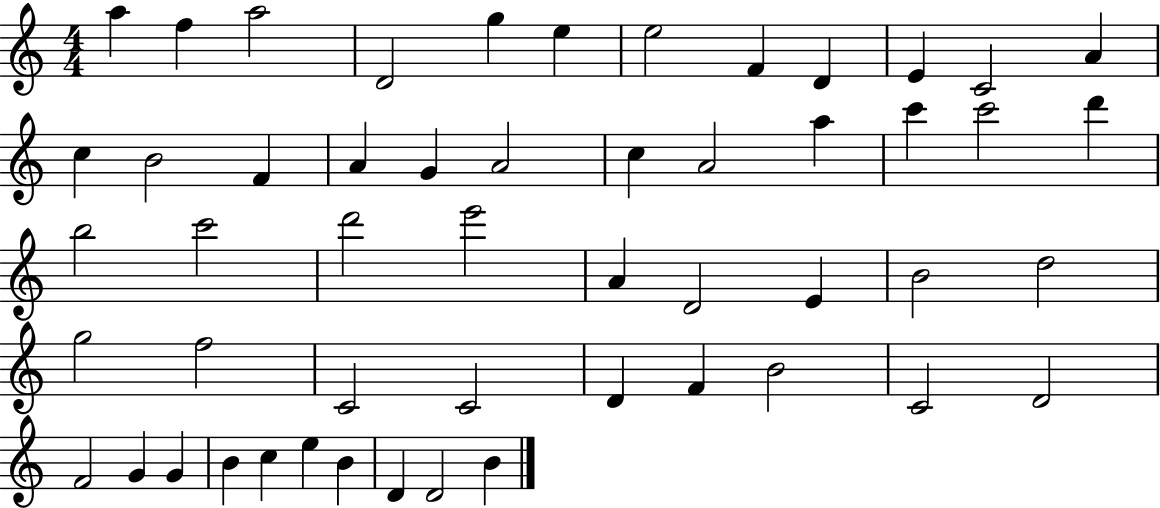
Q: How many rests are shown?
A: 0